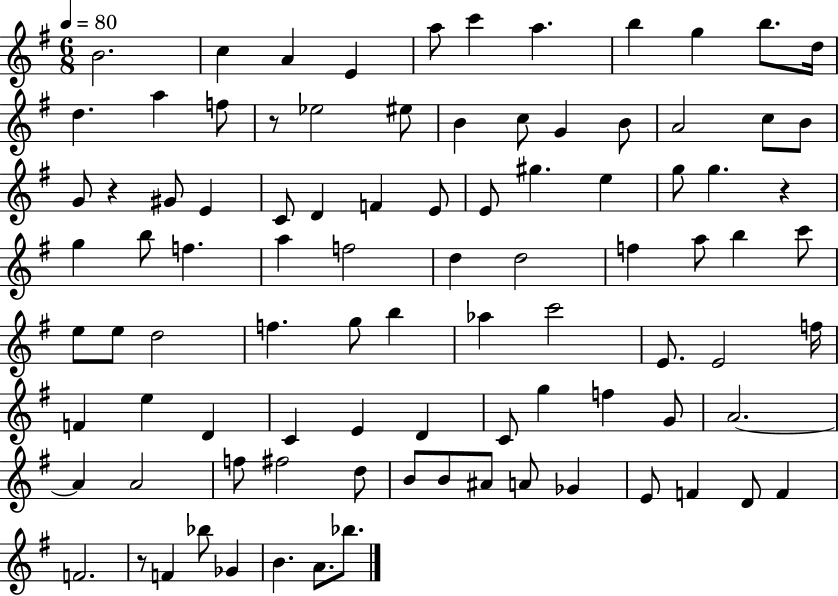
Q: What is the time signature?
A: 6/8